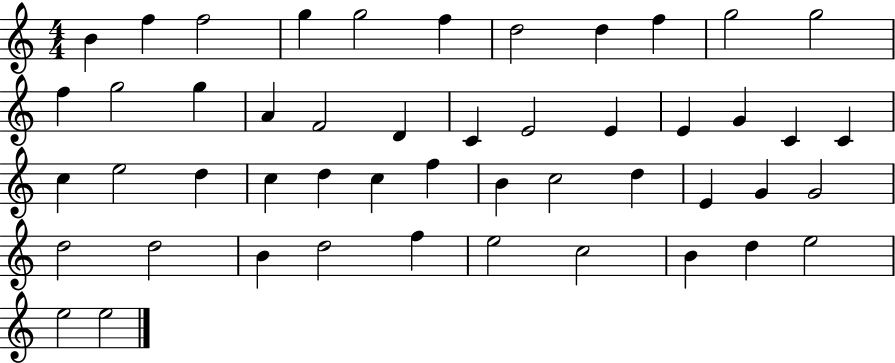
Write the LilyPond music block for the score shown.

{
  \clef treble
  \numericTimeSignature
  \time 4/4
  \key c \major
  b'4 f''4 f''2 | g''4 g''2 f''4 | d''2 d''4 f''4 | g''2 g''2 | \break f''4 g''2 g''4 | a'4 f'2 d'4 | c'4 e'2 e'4 | e'4 g'4 c'4 c'4 | \break c''4 e''2 d''4 | c''4 d''4 c''4 f''4 | b'4 c''2 d''4 | e'4 g'4 g'2 | \break d''2 d''2 | b'4 d''2 f''4 | e''2 c''2 | b'4 d''4 e''2 | \break e''2 e''2 | \bar "|."
}